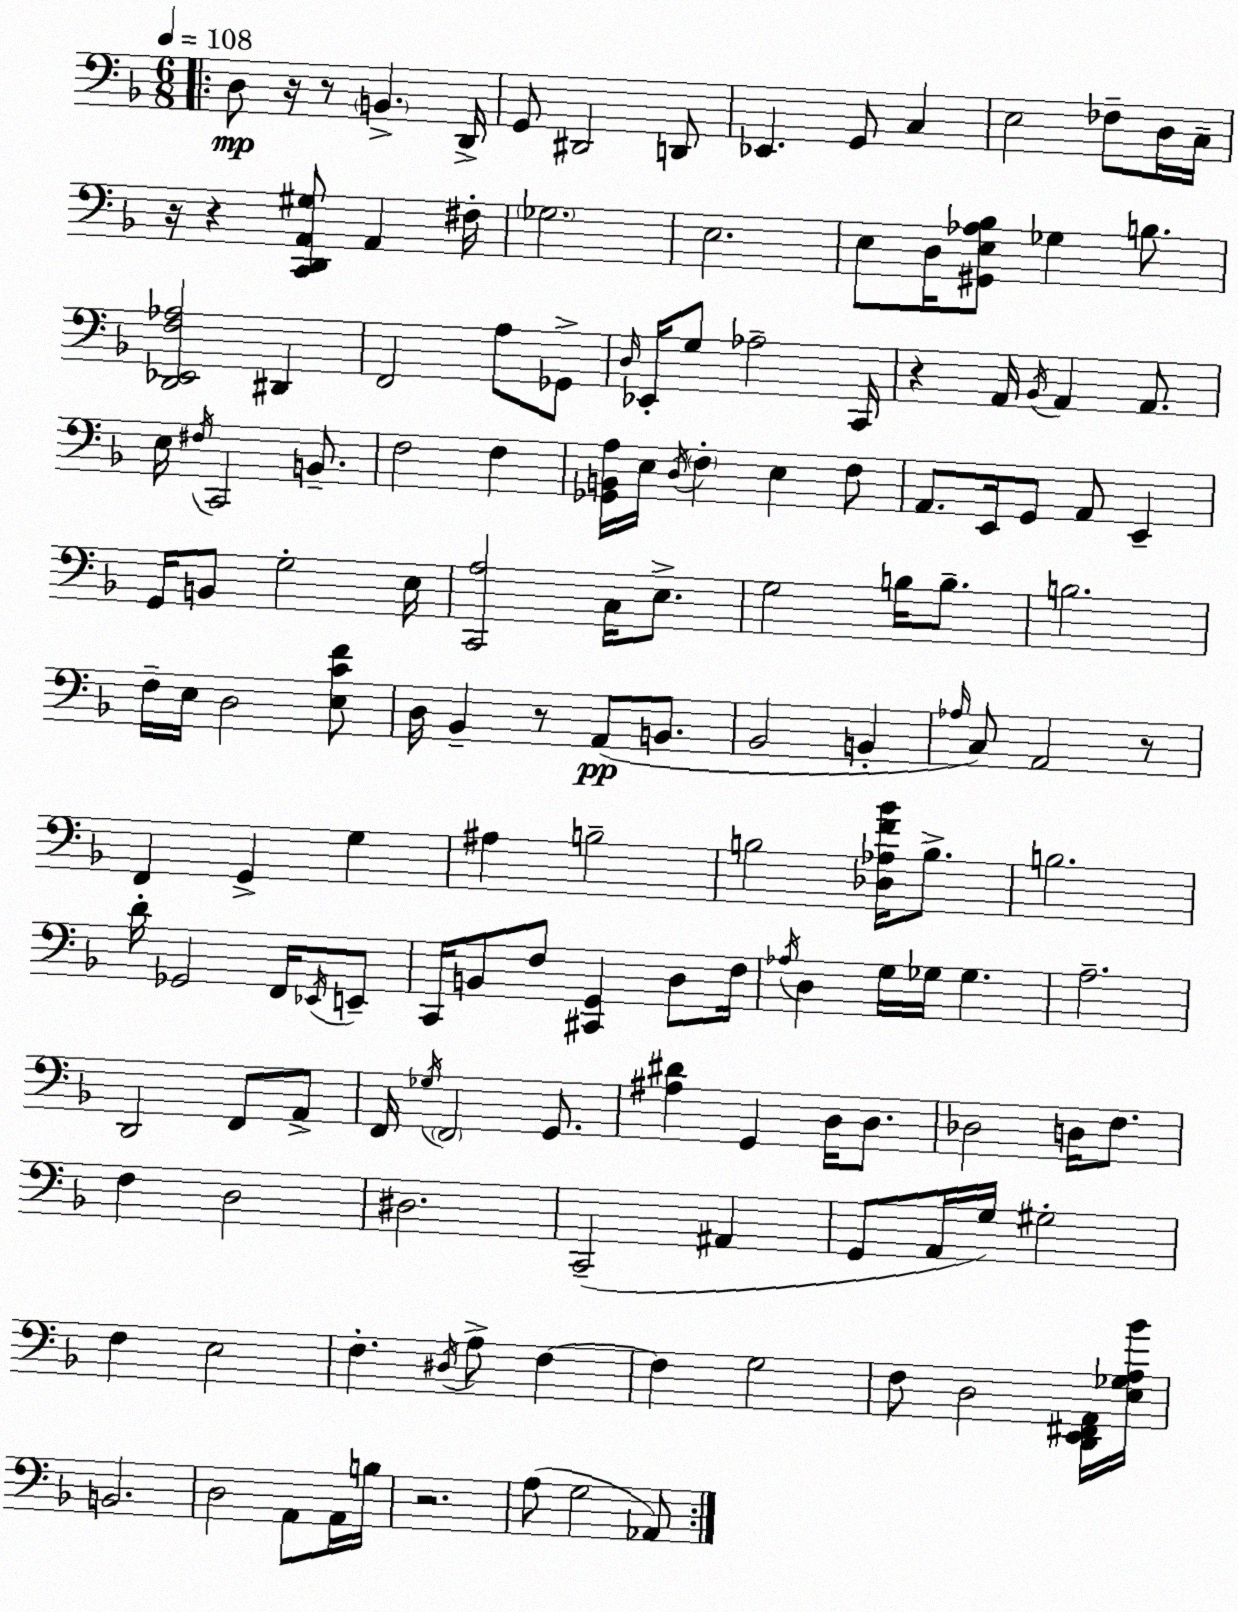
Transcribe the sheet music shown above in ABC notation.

X:1
T:
M:6/8
L:1/8
Q:1/4=108
K:Dm clef=bass
|: !mp!D, z/2 z !accent!=B,,3 !accent!D,,/2 | G,, ^D,,4 =D,, | _E,,3 G,, C,2 | E,4 !tenuto!_F, D,/2 !tenuto!C,/2 |
z/2 z2 [C,,D,,A,,^G,] A,,2 .^F,/2 | _G,6 | E,6 | E, D,/2 [^G,,E,_A,B,] _G,2 =B,3/2 |
[D,,_E,,F,_A,]4 ^D,,2 | F,,4 A, !accent!_G,, | {D,/2} ._E,,/2 G, !tenuto!_A,4 C,,/2 | z2 A,,/2 {/B,,/2} A,,2 A,,3/2 |
E,/2 {/^F,/2} C,,4 !tenuto!=B,,3/2 | F,4 F,2 | [_G,,=B,,A,]/2 E,/2 {/D,/2} .F,2 E,2 F, | A,,3/2 E,,/2 G,, A,, !tenuto!E,,2 |
G,,/2 =B,, .G,4 E,/2 | [C,,A,]4 C,/2 !accent!E,3/2 | G,4 =B,/2 !tenuto!=B,3/2 | =B,6 |
!tenuto!F,/2 E,/2 D,4 [E,CF] | D,/2 !tenuto!B,,2 z (!pp!A,, =B,,3/2 | B,,4 .=B,,2 | {_A,/2} C,) =A,,4 z |
F,,2 !accent!G,,2 G,2 | ^A,2 !tenuto!=B,4 | =B,4 [_D,_A,F_B]/2 !accent!=B,3/2 | =B,6 |
.D/2 _G,,4 F,,/2 {/_E,,/2} !tenuto!=E,, | C,,/2 =B,, F, [^C,,G,,]2 D, F,/2 | {/_A,/2} D,2 G,/2 _G,/2 _G,3 | !tenuto!A,6 |
D,,4 F,, !accent!A,, | F,,/2 {/_G,/2} F,,4 =G,,3/2 | [^A,^D]2 G,,2 =D,/2 =D,3/2 | _D,4 =D,/2 F,3/2 |
F,2 D,4 | ^D,6 | (!tenuto!C,,4 ^A,,2 | G,, A,,/2 G,/2) .^G,4 |
F,2 E,4 | .F,3 {/^D,/2} !accent!A, F,2- | F,2 G,4 | F, D,4 [D,,E,,^F,,A,,]/2 [E,_G,A,B]/2 |
=B,,6 | D,4 A,, A,,/2 =B,/2 | z6 | (A, G,4 _A,,) :|